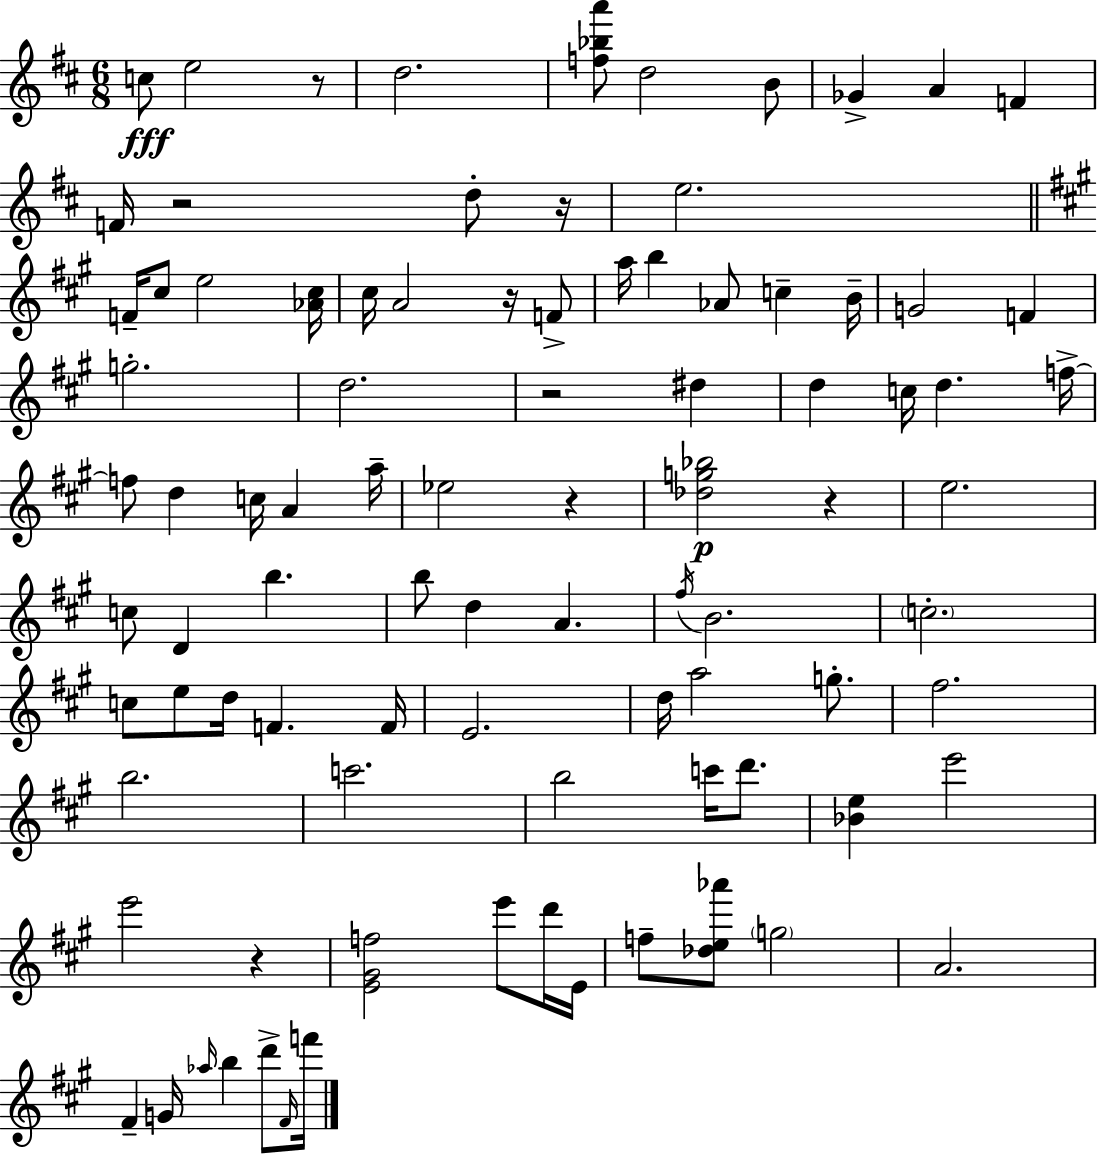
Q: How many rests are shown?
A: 8